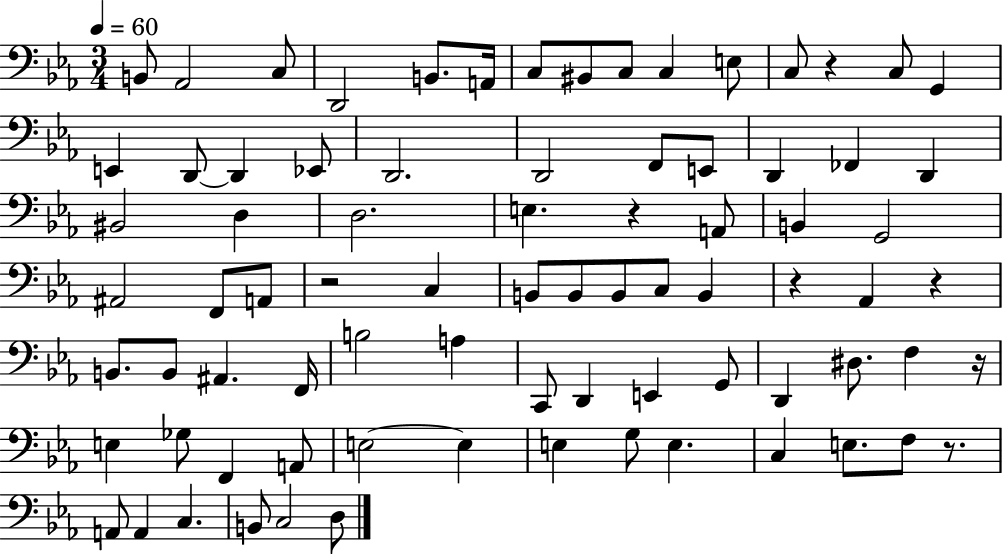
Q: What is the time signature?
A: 3/4